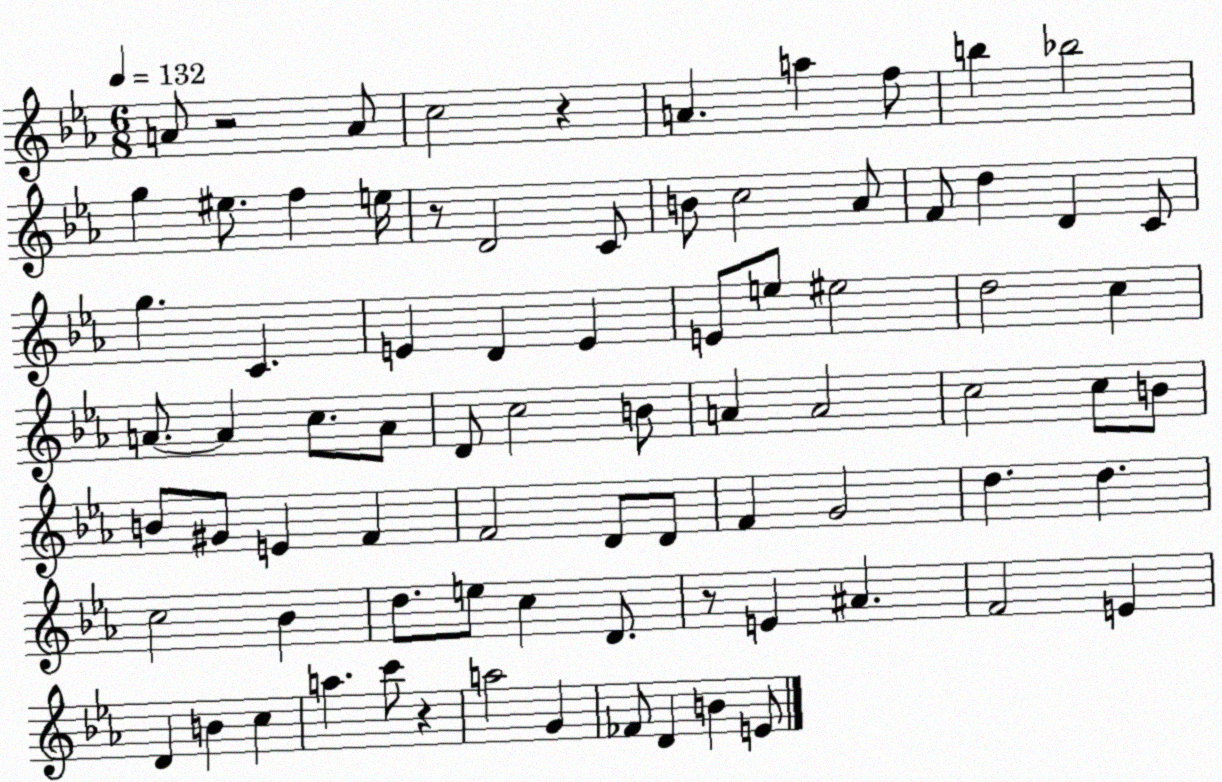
X:1
T:
M:6/8
L:1/8
Q:1/4=132
K:Eb
=A z4 =A | c4 z2 | =A3 =a2 f | =b2 _b4 |
g2 ^e3/2 f2 =e/2 | z D4 C | =B c4 A | F d2 D2 C |
g3 C3 | =E2 D2 =E2 | =E =e ^e4 | d4 c2 |
=A3/2- =A2 c3/2 =A | D c4 =B | =A2 =A4 | c4 c =B |
=B ^G =E2 F2 | F4 D D | F2 G4 | d3 d3 |
c4 B2 | d3/2 =e c2 D3/2 | z =E2 ^A3 | F4 =E2 |
D2 =B2 c2 | =a3 c' z2 | =a4 G2 | _F D2 =B2 =E |]